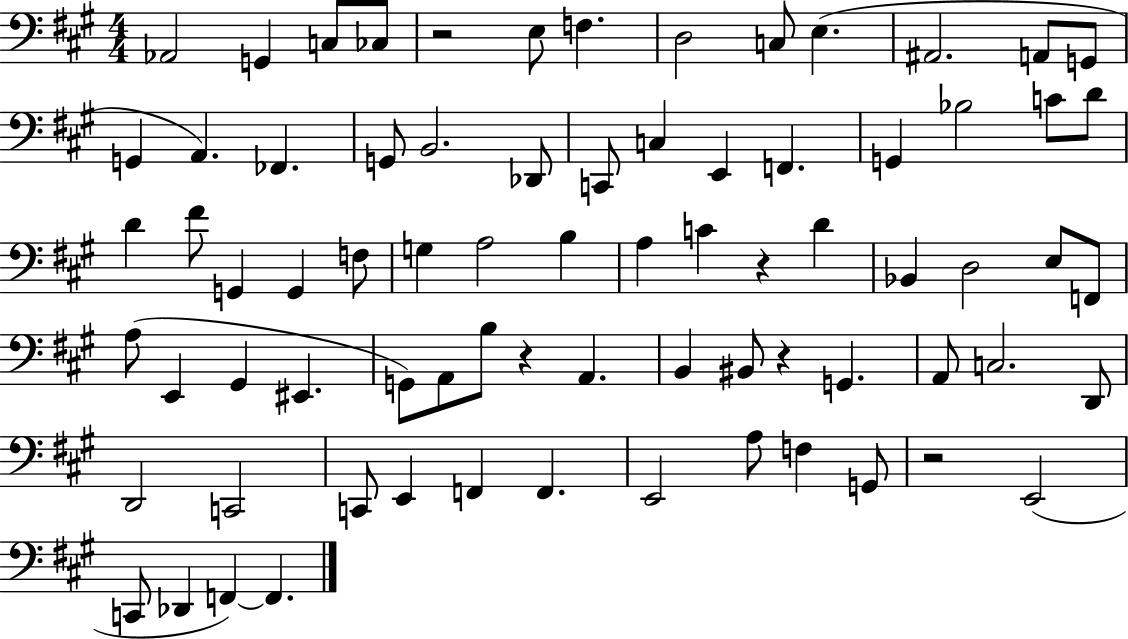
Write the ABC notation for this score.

X:1
T:
M:4/4
L:1/8
K:A clef=bass
_A,,4 =G,,2 =C, _C, | z4 E, =F,3 | D,4 =C, (E,3 | ^A,,6 =A,, =G,, |
=G,,2 A,,3) _F,,3 | =G,, B,,6 _D,, | =C,, =C,2 E,,2 =F,,3 | =G,,2 _B,4 =C D |
D2 F =G,,2 =G,,2 =F, | =G,2 A,4 B,2 | A,2 =C2 z2 D2 | _B,,2 D,4 E, =F,, |
(A, E,,2 G,,2 ^E,,3 | =G,,) A,, B, z2 A,,3 | B,,2 ^B,, z2 =G,,3 | A,, =C,6 D,, |
D,,4 =C,,4 | =C,, E,,2 =F,,2 =F,,3 | E,,4 A, =F,2 =G,, | z4 (E,,4 |
=C,, _D,,2 =F,,2-) =F,,3 |]